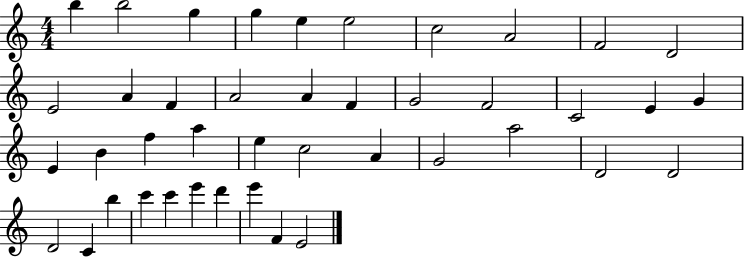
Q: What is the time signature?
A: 4/4